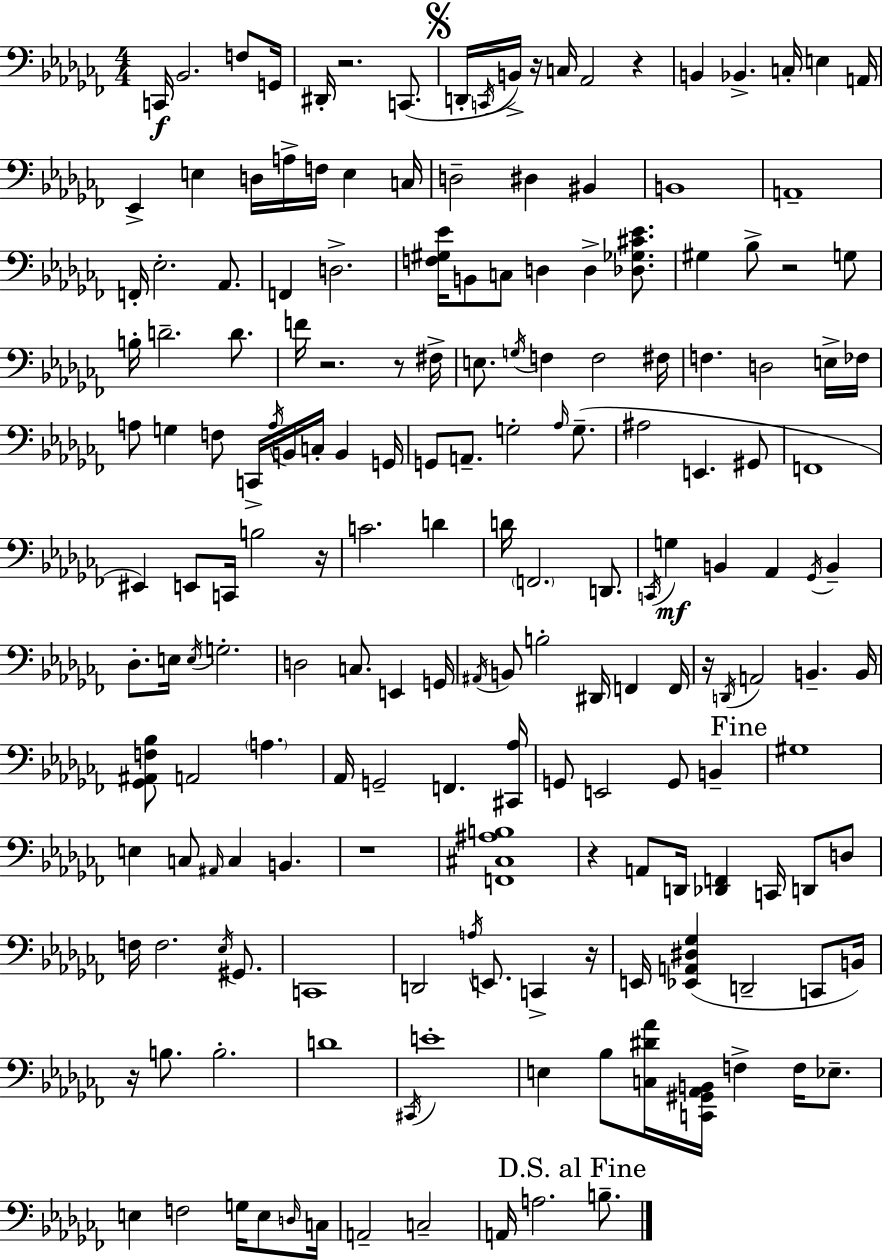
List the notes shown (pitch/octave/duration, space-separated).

C2/s Bb2/h. F3/e G2/s D#2/s R/h. C2/e. D2/s {C2/s} B2/s R/s C3/s Ab2/h R/q B2/q Bb2/q. C3/s E3/q A2/s Eb2/q E3/q D3/s A3/s F3/s E3/q C3/s D3/h D#3/q B#2/q B2/w A2/w F2/s Eb3/h. Ab2/e. F2/q D3/h. [F3,G#3,Eb4]/s B2/e C3/e D3/q D3/q [Db3,Gb3,C#4,Eb4]/e. G#3/q Bb3/e R/h G3/e B3/s D4/h. D4/e. F4/s R/h. R/e F#3/s E3/e. {G3/s} F3/q F3/h F#3/s F3/q. D3/h E3/s Fb3/s A3/e G3/q F3/e C2/s {A3/s} B2/s C3/s B2/q G2/s G2/e A2/e. G3/h {Ab3/s} G3/e. A#3/h E2/q. G#2/e F2/w E#2/q E2/e C2/s B3/h R/s C4/h. D4/q D4/s F2/h. D2/e. {C2/s} G3/q B2/q Ab2/q {Gb2/s} B2/q Db3/e. E3/s {E3/s} G3/h. D3/h C3/e. E2/q G2/s {A#2/s} B2/e B3/h D#2/s F2/q F2/s R/s {D2/s} A2/h B2/q. B2/s [Gb2,A#2,F3,Bb3]/e A2/h A3/q. Ab2/s G2/h F2/q. [C#2,Ab3]/s G2/e E2/h G2/e B2/q G#3/w E3/q C3/e {A#2/s} C3/q B2/q. R/w [F2,C#3,A#3,B3]/w R/q A2/e D2/s [Db2,F2]/q C2/s D2/e D3/e F3/s F3/h. {Eb3/s} G#2/e. C2/w D2/h {A3/s} E2/e. C2/q R/s E2/s [Eb2,A2,D#3,Gb3]/q D2/h C2/e B2/s R/s B3/e. B3/h. D4/w {C#2/s} E4/w E3/q Bb3/e [C3,D#4,Ab4]/s [C2,G#2,Ab2,B2]/s F3/q F3/s Eb3/e. E3/q F3/h G3/s E3/e {D3/s} C3/s A2/h C3/h A2/s A3/h. B3/e.